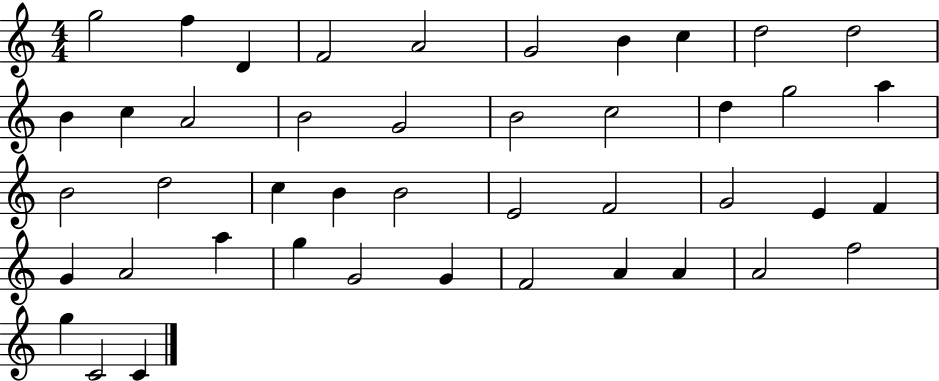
G5/h F5/q D4/q F4/h A4/h G4/h B4/q C5/q D5/h D5/h B4/q C5/q A4/h B4/h G4/h B4/h C5/h D5/q G5/h A5/q B4/h D5/h C5/q B4/q B4/h E4/h F4/h G4/h E4/q F4/q G4/q A4/h A5/q G5/q G4/h G4/q F4/h A4/q A4/q A4/h F5/h G5/q C4/h C4/q